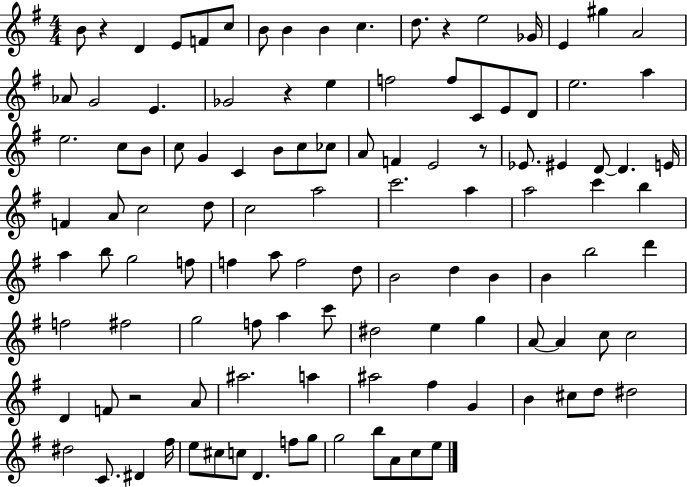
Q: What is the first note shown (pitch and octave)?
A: B4